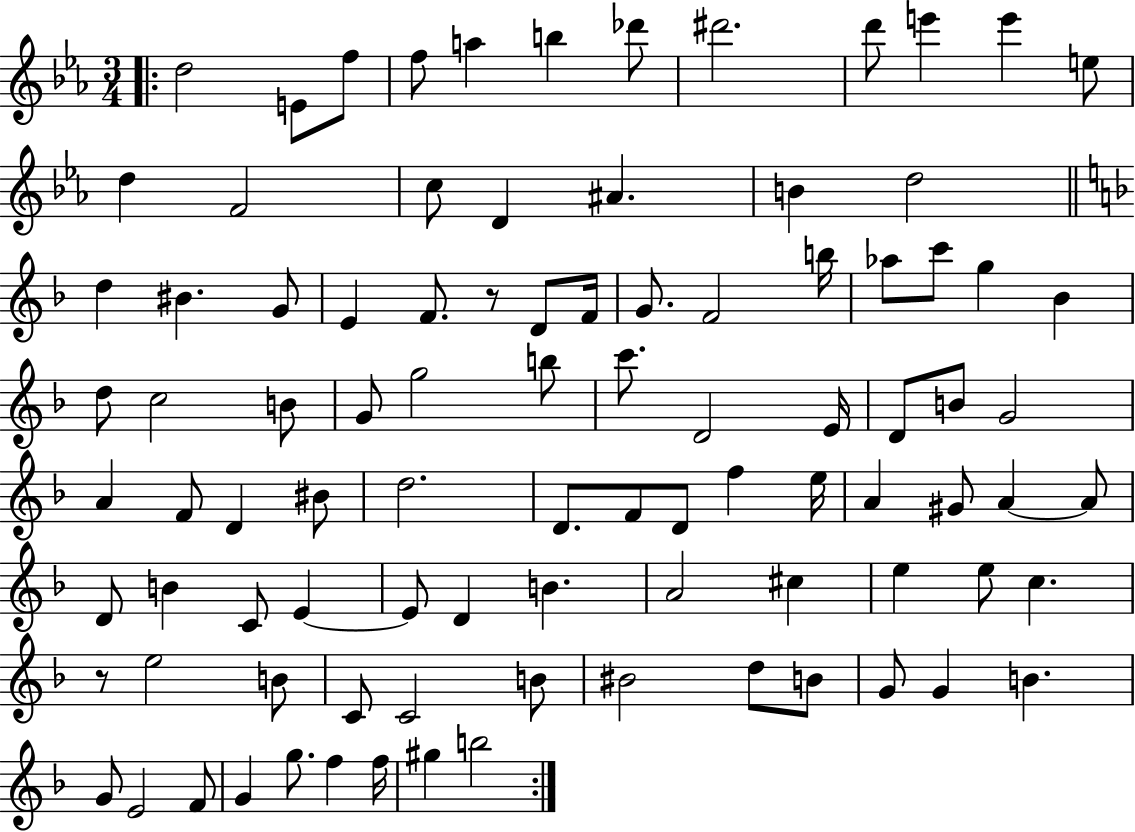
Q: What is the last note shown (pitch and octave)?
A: B5